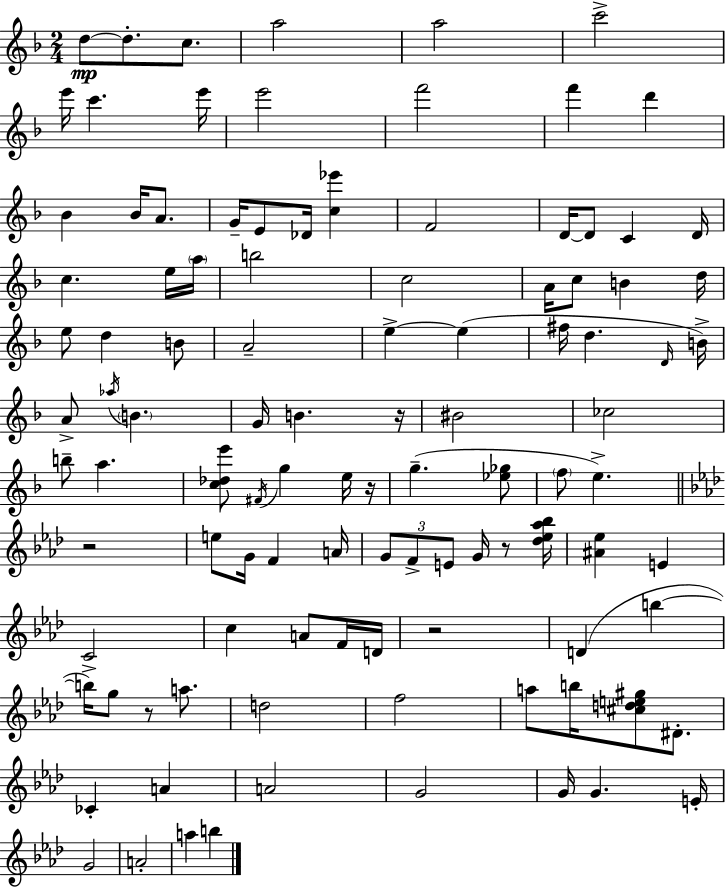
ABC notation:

X:1
T:
M:2/4
L:1/8
K:F
!mp!d- .d3/2 c3/2 | a4 | a4 | !accent!c'4 |
e'/2 c'3 e'/2 | e'4 | f'4 | f'2 d'2 |
B2 B/2 A3/2 | !tenuto!G/2 E _D/2 [c_e']2 | F4 | D/2- D C2 D/2 |
c3 e/2 a/2 | =b4 | c4 | A/2 c =B2 d/2 |
e d2 =B | !tenuto!A4 | !accent!e2- (e2 | ^f/2 d3 {D/2} !accent!=B/2) |
!accent!A {/_a/2} =B3 | G/2 =B3 z/2 | ^B4 | _c4 |
!tenuto!=b a3 | [c_de'] {/^F/2} g2 e/2 z/2 | (!tenuto!g3 [_e_g] | f !accent!e3) ||
K:Ab
z4 | =e G/2 F2 =A/2 | (3G !accent!F =E G/2 z [d_eab]/2 | [^Ae]2 =E2 |
C4 | c2 =A F/2 =D/2 | z4 | (=D2 =b2- |
!accent!=b/2) g z =a3/2 | =d4 | f4 | =a =b/2 [^c=d=e^g] .^D3/2 |
._C2 =A2 | =A4 | G4 | G/2 G3 .=E/2 |
G4 | .=A4 | =a2 =b2 |]